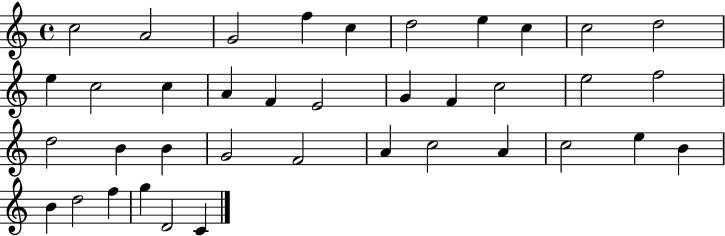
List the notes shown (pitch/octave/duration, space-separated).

C5/h A4/h G4/h F5/q C5/q D5/h E5/q C5/q C5/h D5/h E5/q C5/h C5/q A4/q F4/q E4/h G4/q F4/q C5/h E5/h F5/h D5/h B4/q B4/q G4/h F4/h A4/q C5/h A4/q C5/h E5/q B4/q B4/q D5/h F5/q G5/q D4/h C4/q